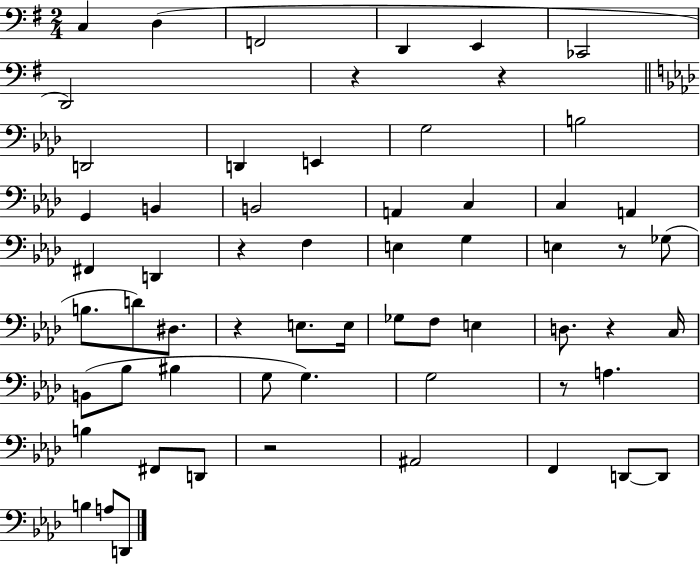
X:1
T:
M:2/4
L:1/8
K:G clef=bass
C,2 (D,2 | =F,,4 | D,,2 E,,2 | _C,,4 |
D,,4) | z2 z2 ||
K:Ab clef=bass
=D,,4 | =D,,2 =E,,2 | G,4 | =B,4 |
G,,2 =B,,2 | =B,,4 | =A,,2 C,2 | C,2 =A,,2 |
^F,,2 =D,,2 | z2 F,2 | =E,2 G,2 | =E,2 z (_G, |
=B,3/2 =D) ^D,3/2 | z2 =E,3/2 =E,/2 | _G, F, =E,2 | =D,3/2 z2 C,/2 |
(=B,, _B, ^B,2 | G, G,3) | G,4 | z =A,3 |
=B,2 ^F,, =D,, | z4 | ^A,,4 | F,,2 =D,,- =D,, |
=B,2 =A, =D,, |]